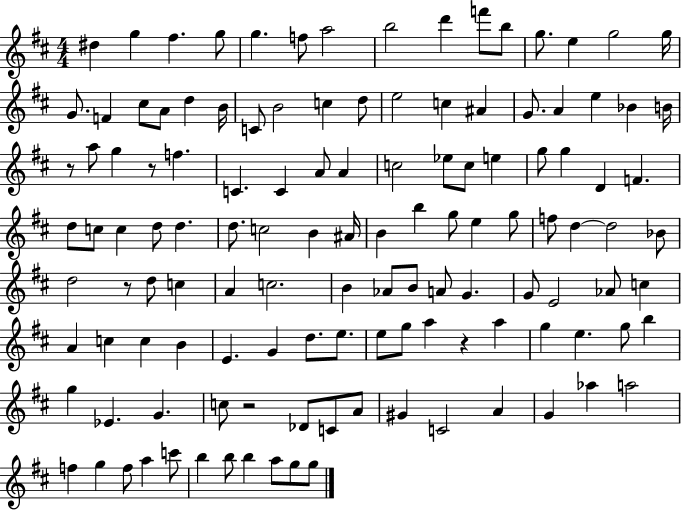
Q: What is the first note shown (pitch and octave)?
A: D#5